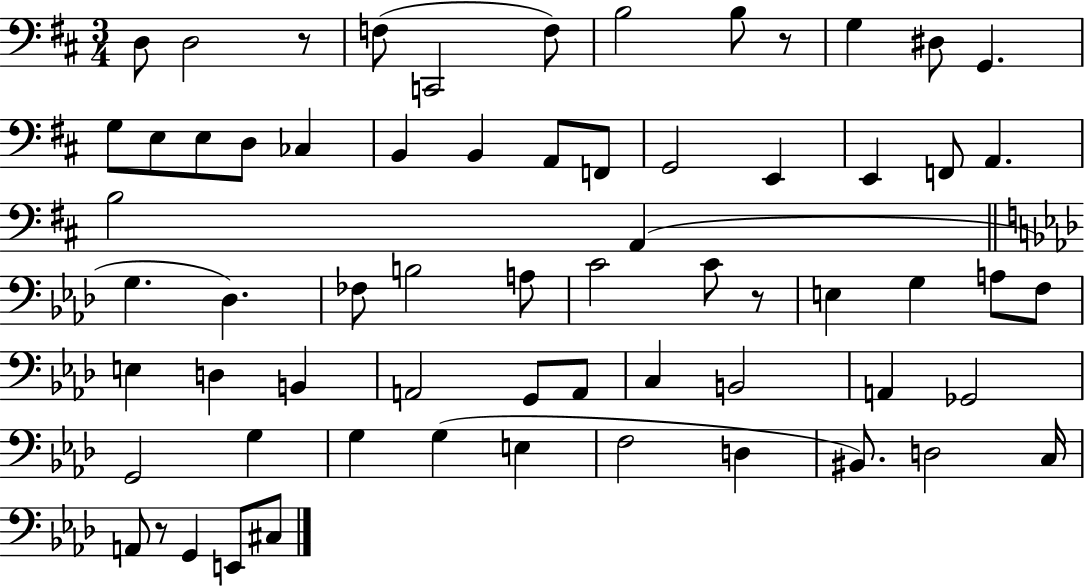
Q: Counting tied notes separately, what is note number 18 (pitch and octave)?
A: A2